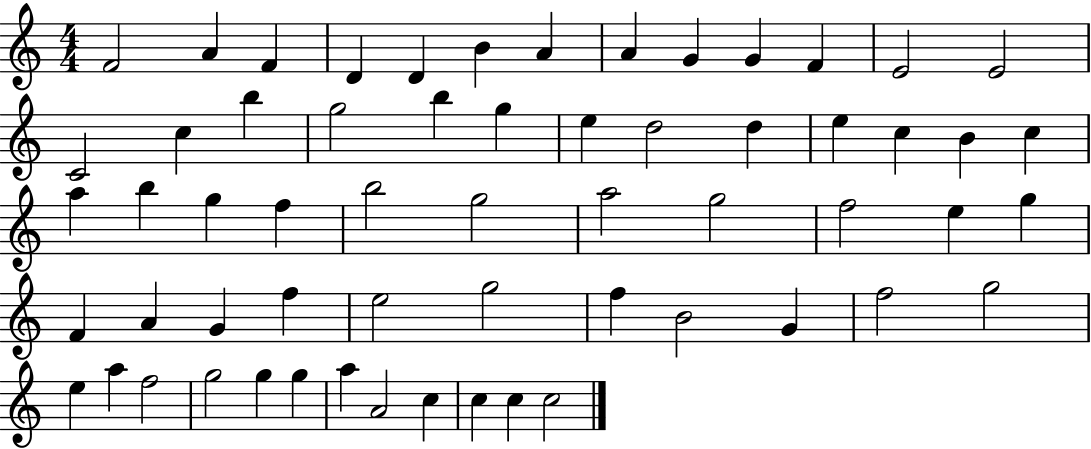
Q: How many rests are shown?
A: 0